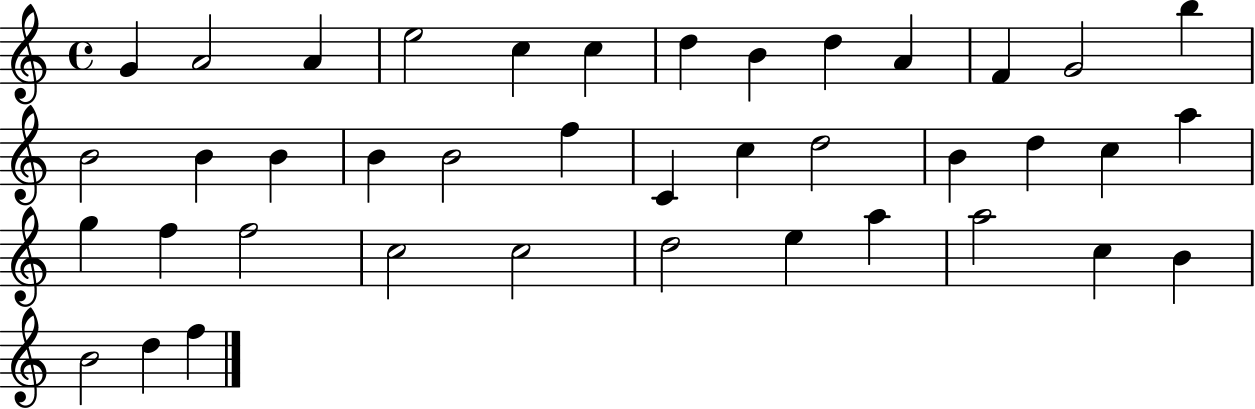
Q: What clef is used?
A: treble